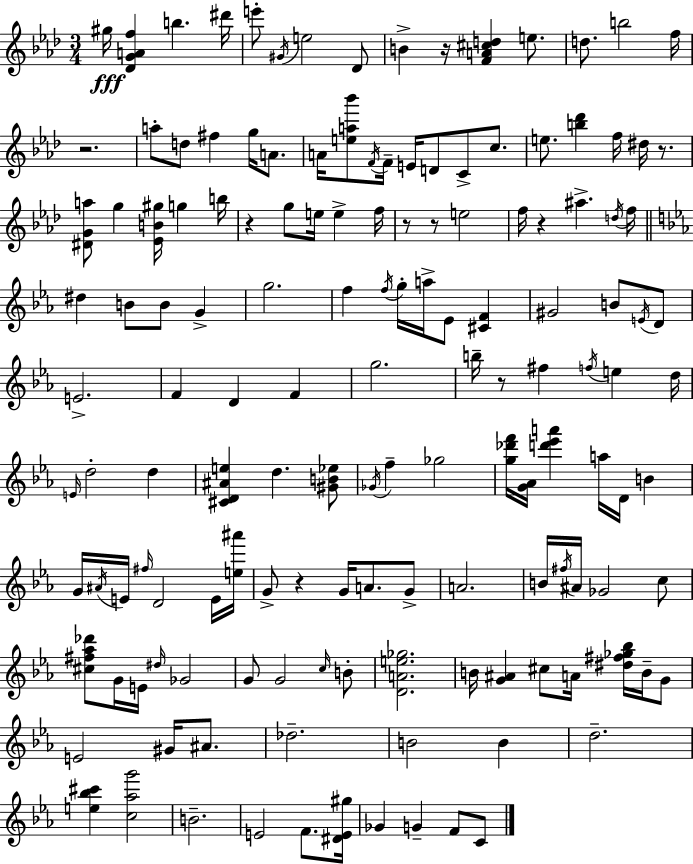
X:1
T:
M:3/4
L:1/8
K:Fm
!fff!^g/2 [D=G=Af]2 =b3 ^d'/2 | .=e' {/^G/2} =e4 D | !accent!=B2 z/2 [F=A^c=d]2 =e3/2 | =d3/2 =b4 f/2 |
z6 | .=a =d ^f2 g/2 =A3/2 | =A/2 [=e=ab'] {/F/2} !tenuto!F/2 =E/2 =D !accent!C c3/2 | =e3/2 [=bd']2 f/2 ^d/2 z3/2 |
[^DG=a] g2 [E=B^g]/2 =g2 =b/2 | z2 g =e/2 !accent!=e2 f/2 | z z =e4 | f/2 z2 !accent!^a3 {/=d/2} f/2 ||
K:Cm
^d2 =B =B !accent!G2 | g6 | f2 {/f/2} .g/2 !accent!=a/2 E [^CF]2 | ^G4 =B {/=E/2} D |
!accent!=E6 | F2 D2 F2 | g6 | !tenuto!=b/2 z ^f2 {/=f/2} =e2 d/2 |
{=E/2} .d4 d2 | [^CD^A=e]2 d3 [^G=B_e] | {/_G/2} !tenuto!f2 _g4 | [g_d'f']/2 [GA]/2 [=d'e'=a']2 =a/2 =D/2 =B2 |
G/2 {/^A/2} =E/2 {^f/2} D4 =E/2 [=e^a']/2 | !accent!G z2 G/2 =A3/2 !accent!G | =A6 | =B/2 {/^f/2} ^A/2 _G4 c |
[^c^fa_d'] G/2 =E/2 {^d/2} _G4 | G G4 {c/2} .=B | [D=A=e_g]6 | =B/2 [G^A]2 ^c =A/2 [^d^f_g_b]/2 !tenuto!=B/2 =G |
=E4 ^G/2 ^A3/2 | !tenuto!_d6 | =B4 =B2 | !tenuto!d6 |
[=eb^c']2 [=cag']4 | !tenuto!=B6 | =E4 F3/2 [^D=E^g]/2 | _G2 !tenuto!=G2 F C |]